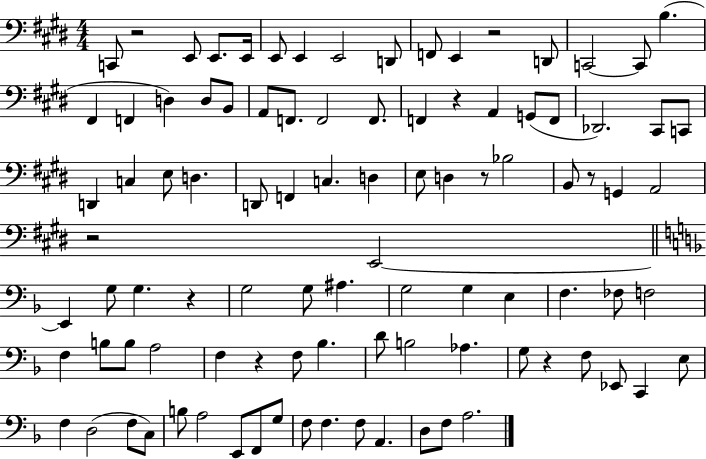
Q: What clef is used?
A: bass